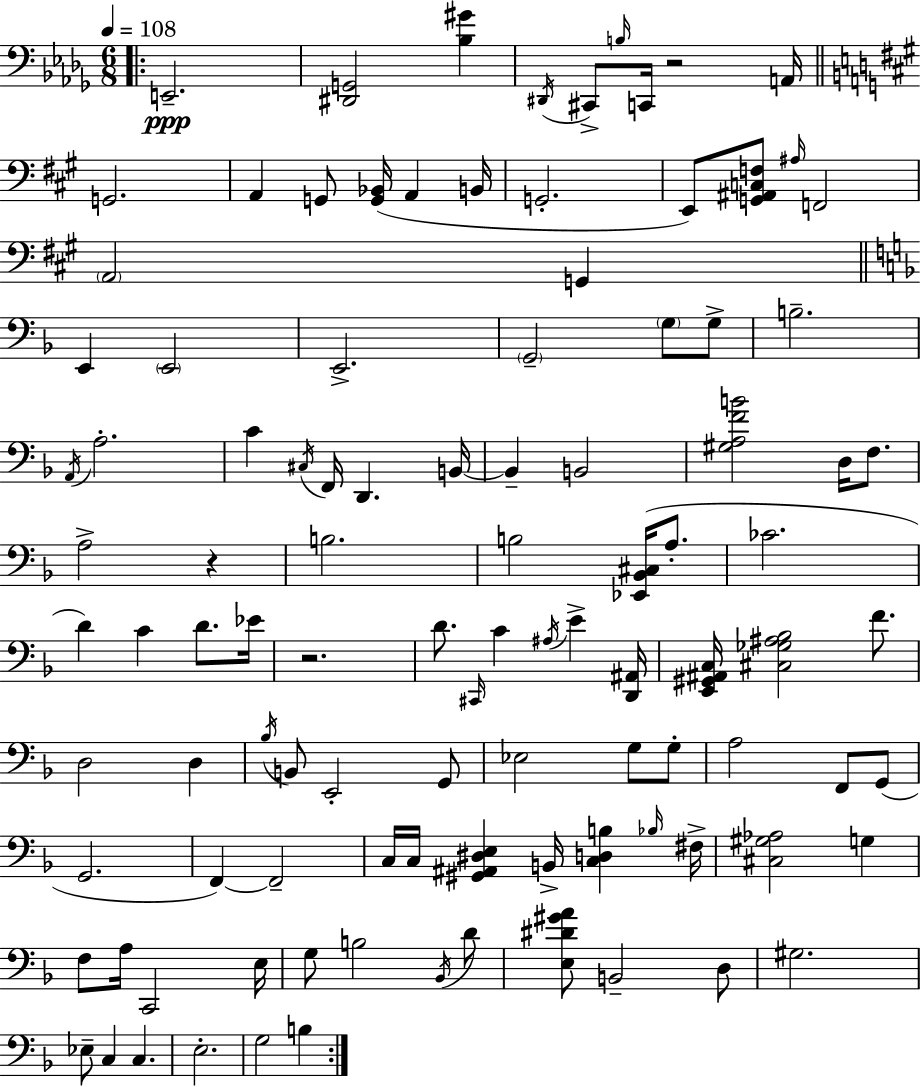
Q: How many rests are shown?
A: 3